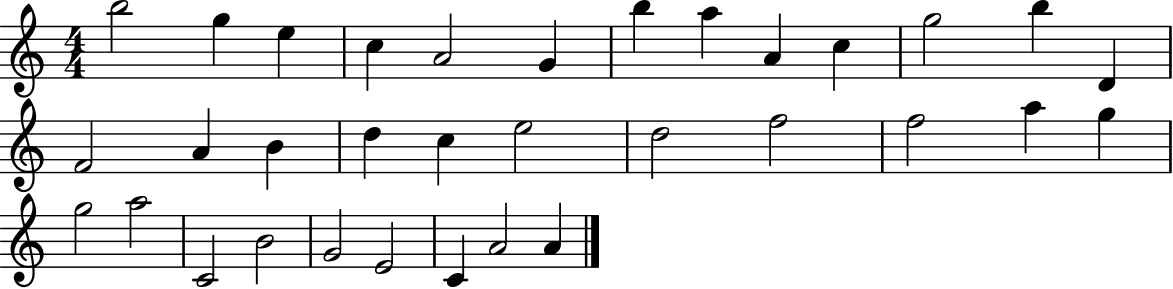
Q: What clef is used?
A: treble